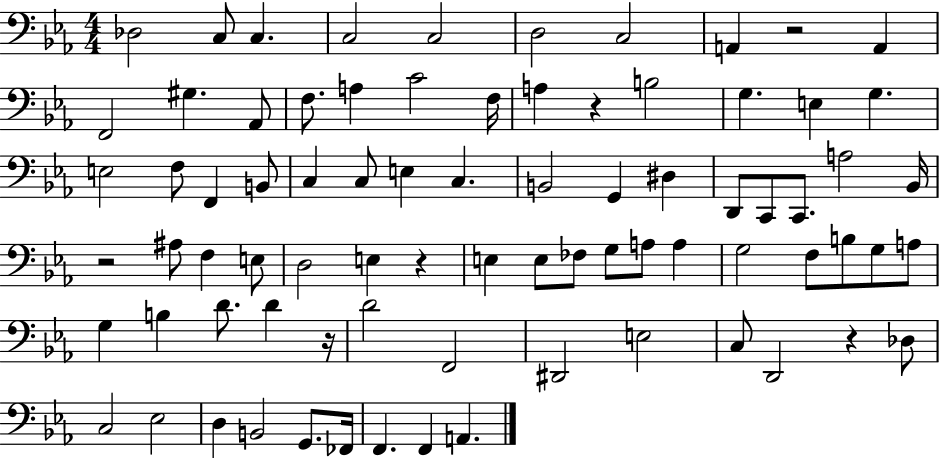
Db3/h C3/e C3/q. C3/h C3/h D3/h C3/h A2/q R/h A2/q F2/h G#3/q. Ab2/e F3/e. A3/q C4/h F3/s A3/q R/q B3/h G3/q. E3/q G3/q. E3/h F3/e F2/q B2/e C3/q C3/e E3/q C3/q. B2/h G2/q D#3/q D2/e C2/e C2/e. A3/h Bb2/s R/h A#3/e F3/q E3/e D3/h E3/q R/q E3/q E3/e Fb3/e G3/e A3/e A3/q G3/h F3/e B3/e G3/e A3/e G3/q B3/q D4/e. D4/q R/s D4/h F2/h D#2/h E3/h C3/e D2/h R/q Db3/e C3/h Eb3/h D3/q B2/h G2/e. Fb2/s F2/q. F2/q A2/q.